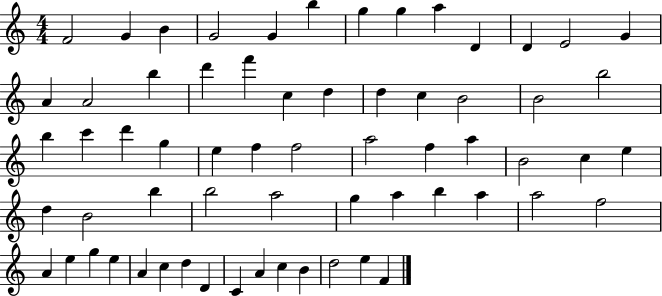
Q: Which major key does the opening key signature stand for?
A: C major